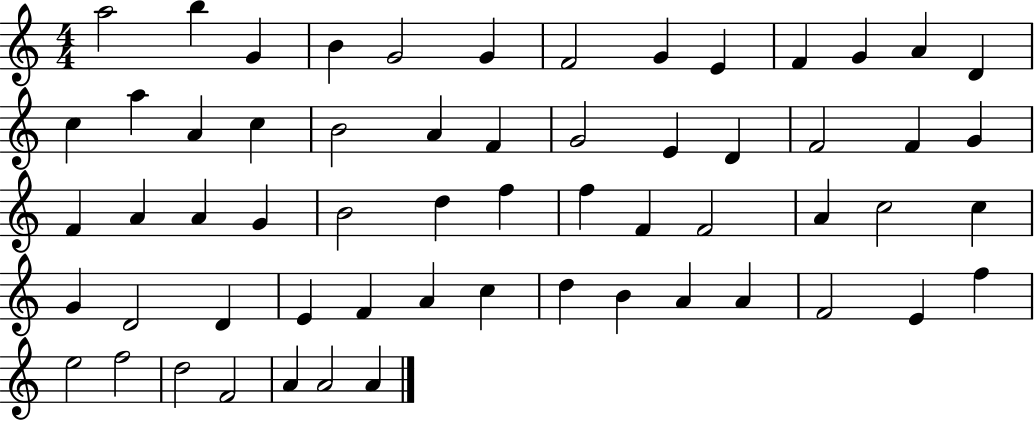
{
  \clef treble
  \numericTimeSignature
  \time 4/4
  \key c \major
  a''2 b''4 g'4 | b'4 g'2 g'4 | f'2 g'4 e'4 | f'4 g'4 a'4 d'4 | \break c''4 a''4 a'4 c''4 | b'2 a'4 f'4 | g'2 e'4 d'4 | f'2 f'4 g'4 | \break f'4 a'4 a'4 g'4 | b'2 d''4 f''4 | f''4 f'4 f'2 | a'4 c''2 c''4 | \break g'4 d'2 d'4 | e'4 f'4 a'4 c''4 | d''4 b'4 a'4 a'4 | f'2 e'4 f''4 | \break e''2 f''2 | d''2 f'2 | a'4 a'2 a'4 | \bar "|."
}